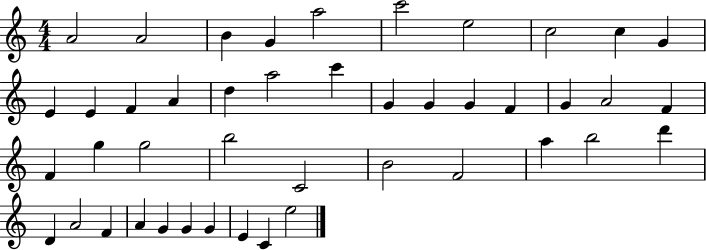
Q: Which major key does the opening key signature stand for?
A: C major